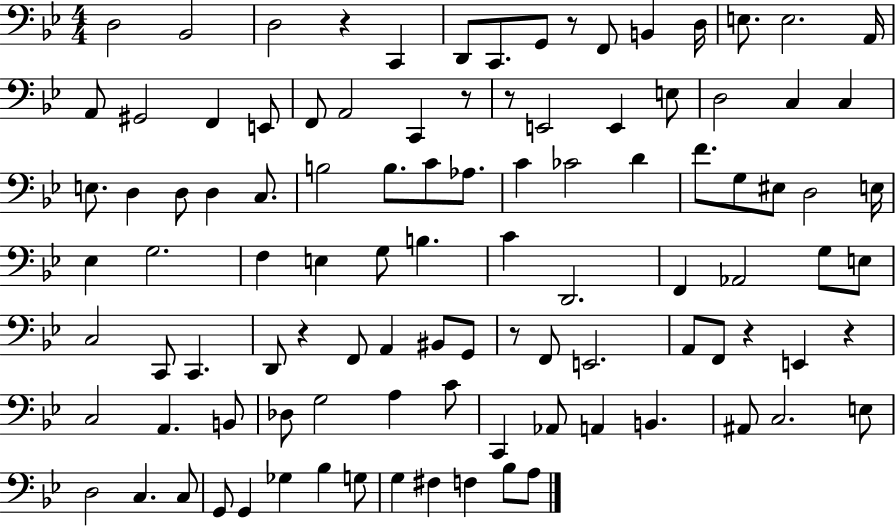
X:1
T:
M:4/4
L:1/8
K:Bb clef=bass
D,4 B,,4 | D,4 z2 C,,2 | D,, C,,3/2 G,, z F,, =B,,2 D,/2 | =E,3/2 =E,6 A,,/2 |
A,, ^G,,4 F,,2 =E,, | F,, A,,4 C,,2 z | z =E,,4 =E,,2 =E, | D,4 C,2 C,2 |
=E,3/2 D,2 D, D,2 C,3/2 | =B,4 =B,3/2 C _A,3/2 | C2 _C4 D2 | F3/2 G, ^E, D,4 =E,/2 |
E,2 G,6 | F,2 =E,2 G, =B,3 | C2 D,,6 | F,,2 _A,,4 G, =E, |
C,4 C,, C,,3 | D,, z2 F,, A,,2 ^B,, G,, | z F,, =E,,6 | A,, F,, z2 =E,,2 z2 |
C,4 A,,3 =B,, | _D, G,4 A,2 C | C,,2 _A,, =A,,2 =B,,3 | ^A,, C,6 =E, |
D,4 C,3 C, | G,, G,,2 _G,2 B,2 =G, | G,2 ^F,2 =F,2 B, A, |]